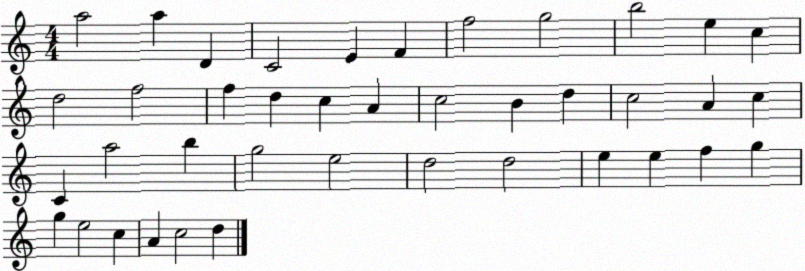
X:1
T:
M:4/4
L:1/8
K:C
a4 a2 D2 | C4 E2 F2 | f4 g4 | b4 e2 c2 |
d4 f4 | f2 d2 c2 A2 | c4 B2 d2 | c4 A2 c2 |
C2 a4 b2 | g4 e4 | d4 d4 | e2 e2 f2 g2 |
g2 e4 c2 | A2 c4 d2 |]